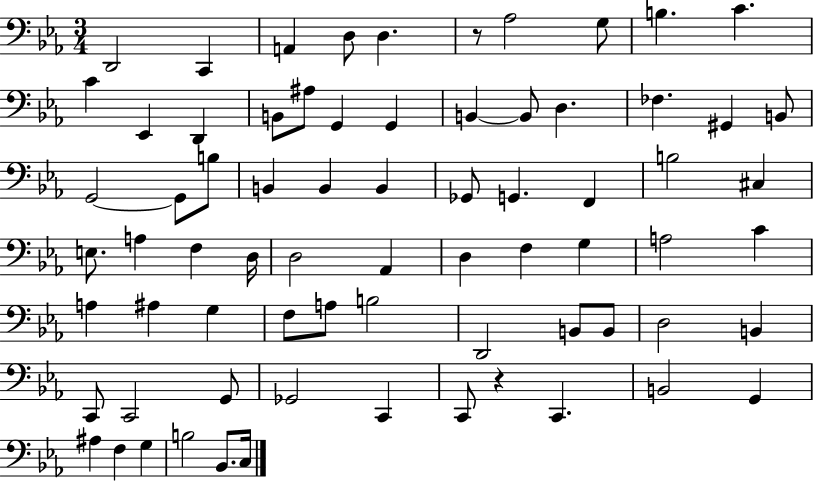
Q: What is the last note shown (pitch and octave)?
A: C3